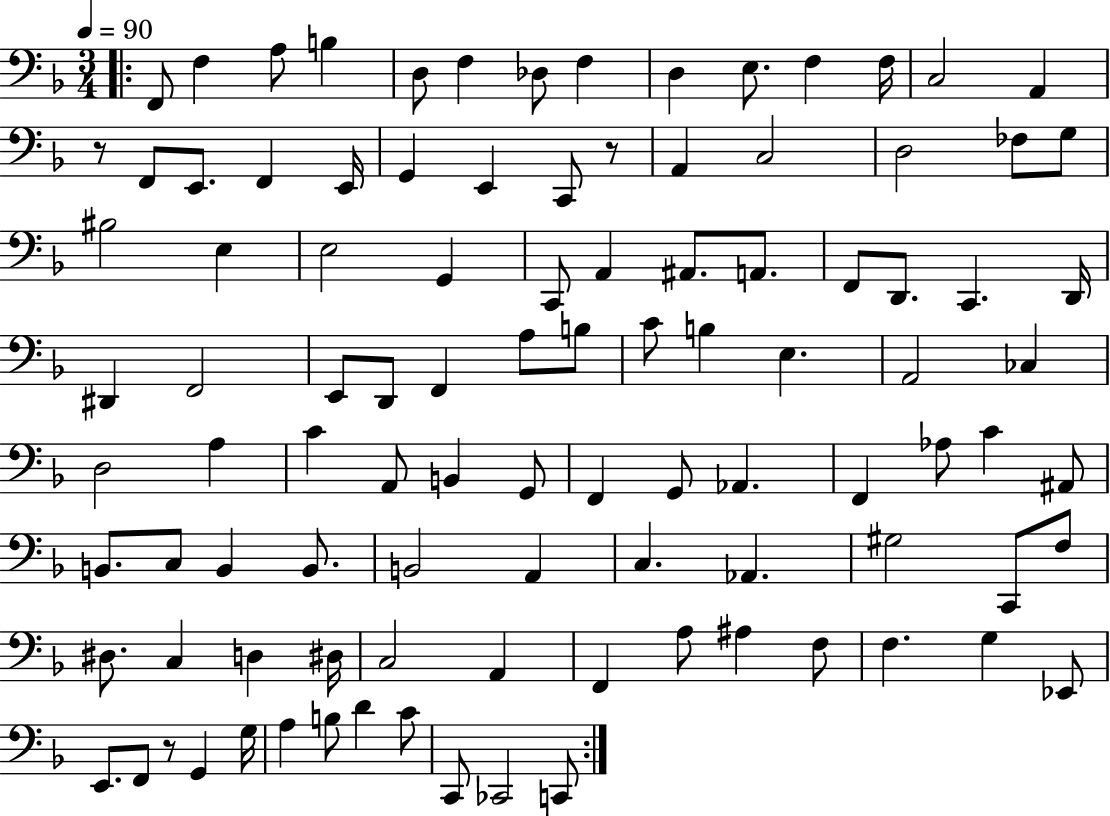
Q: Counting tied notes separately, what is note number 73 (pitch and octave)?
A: C2